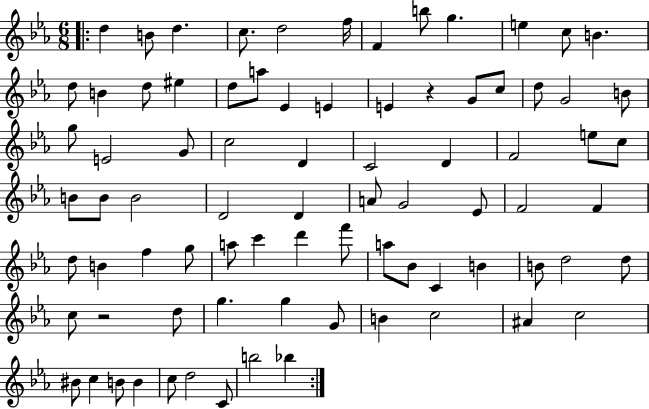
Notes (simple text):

D5/q B4/e D5/q. C5/e. D5/h F5/s F4/q B5/e G5/q. E5/q C5/e B4/q. D5/e B4/q D5/e E#5/q D5/e A5/e Eb4/q E4/q E4/q R/q G4/e C5/e D5/e G4/h B4/e G5/e E4/h G4/e C5/h D4/q C4/h D4/q F4/h E5/e C5/e B4/e B4/e B4/h D4/h D4/q A4/e G4/h Eb4/e F4/h F4/q D5/e B4/q F5/q G5/e A5/e C6/q D6/q F6/e A5/e Bb4/e C4/q B4/q B4/e D5/h D5/e C5/e R/h D5/e G5/q. G5/q G4/e B4/q C5/h A#4/q C5/h B#4/e C5/q B4/e B4/q C5/e D5/h C4/e B5/h Bb5/q